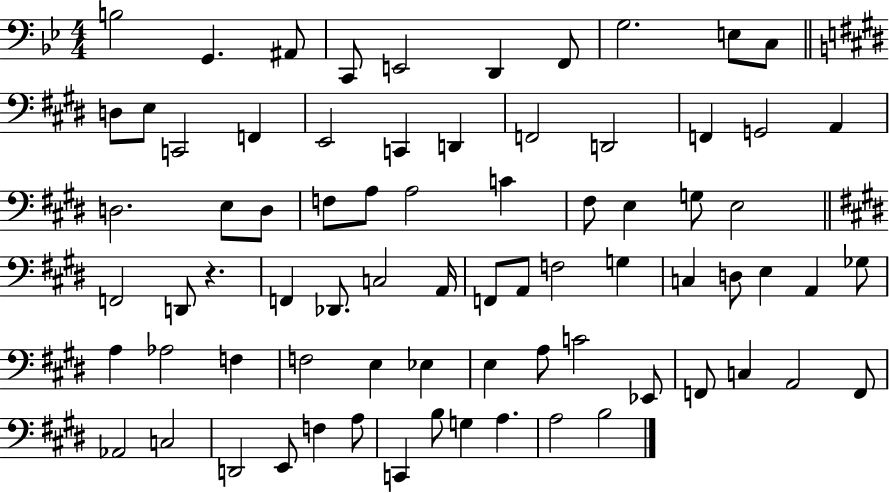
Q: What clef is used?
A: bass